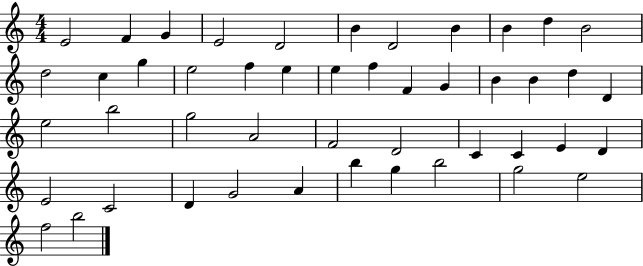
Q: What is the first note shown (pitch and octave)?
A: E4